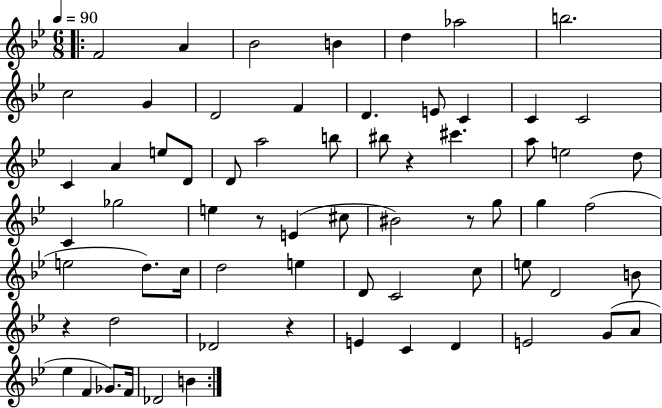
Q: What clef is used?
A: treble